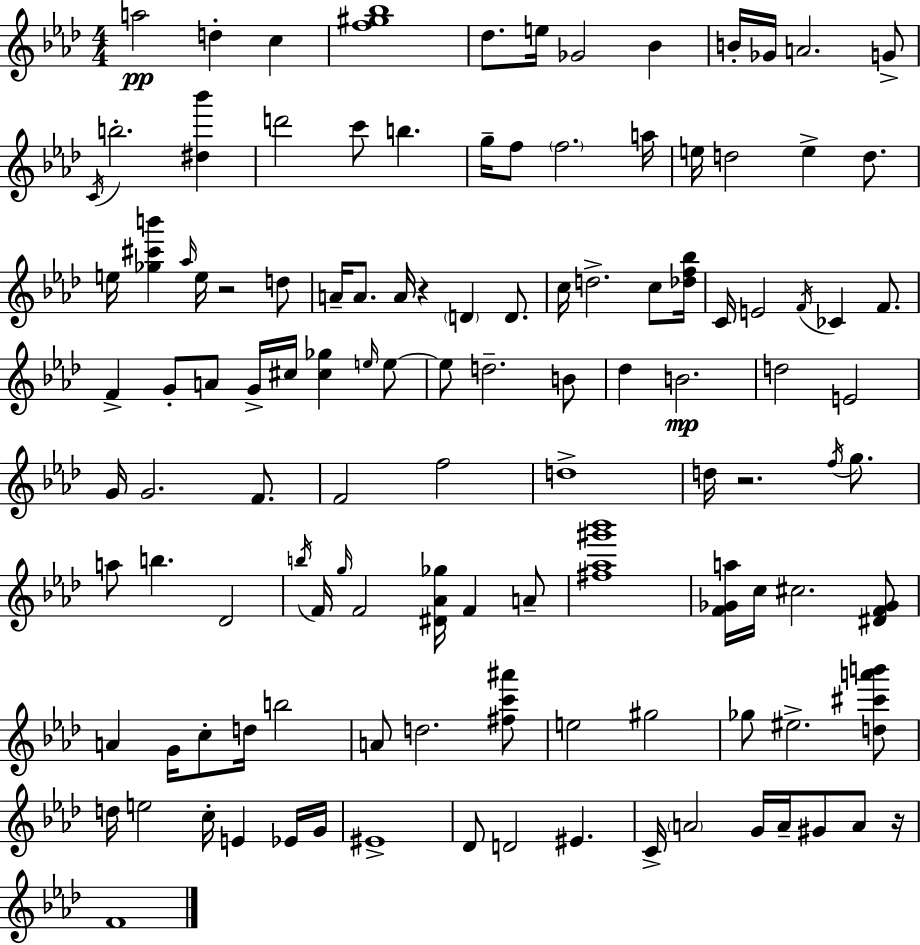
A5/h D5/q C5/q [F5,G#5,Bb5]/w Db5/e. E5/s Gb4/h Bb4/q B4/s Gb4/s A4/h. G4/e {C4/s} B5/h. [D#5,Bb6]/q D6/h C6/e B5/q. G5/s F5/e F5/h. A5/s E5/s D5/h E5/q D5/e. E5/s [Gb5,C#6,B6]/q {Ab5/s} E5/s R/h D5/e A4/s A4/e. A4/s R/q D4/q D4/e. C5/s D5/h. C5/e [Db5,F5,Bb5]/s C4/s E4/h {F4/s} Cb4/q F4/e. F4/q G4/e A4/e G4/s C#5/s [C#5,Gb5]/q {E5/s} E5/e E5/e D5/h. B4/e Db5/q B4/h. D5/h E4/h G4/s G4/h. F4/e. F4/h F5/h D5/w D5/s R/h. {F5/s} G5/e. A5/e B5/q. Db4/h {B5/s} F4/s {G5/s} F4/h [D#4,Ab4,Gb5]/s F4/q A4/e [F#5,Ab5,G#6,Bb6]/w [F4,Gb4,A5]/s C5/s C#5/h. [D#4,F4,Gb4]/e A4/q G4/s C5/e D5/s B5/h A4/e D5/h. [F#5,C6,A#6]/e E5/h G#5/h Gb5/e E#5/h. [D5,C#6,A6,B6]/e D5/s E5/h C5/s E4/q Eb4/s G4/s E#4/w Db4/e D4/h E#4/q. C4/s A4/h G4/s A4/s G#4/e A4/e R/s F4/w